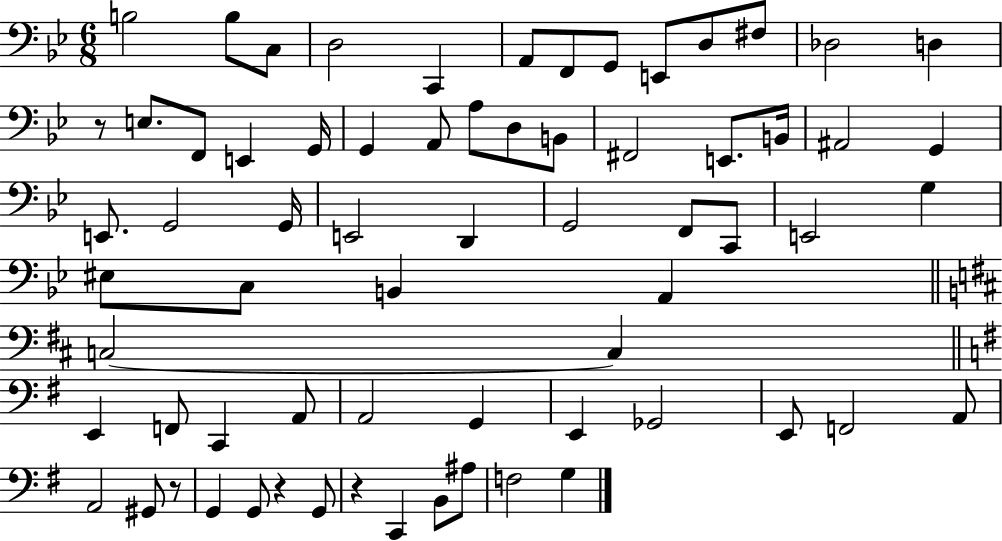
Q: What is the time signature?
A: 6/8